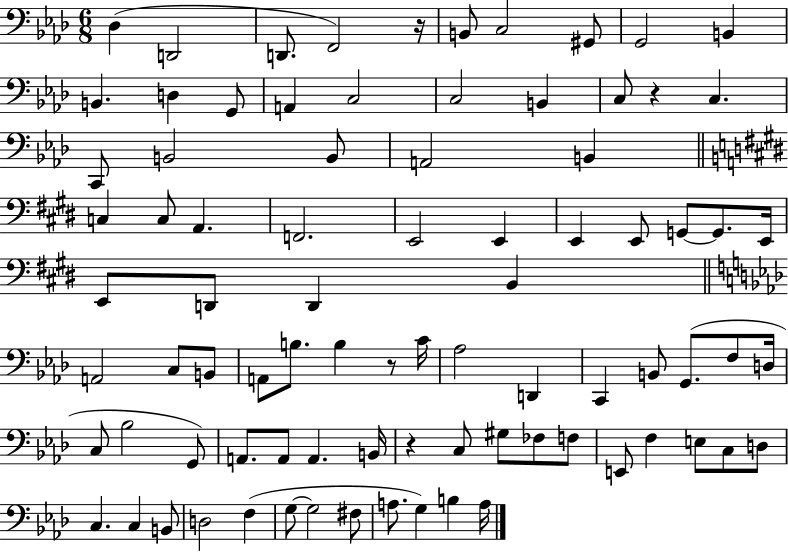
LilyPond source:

{
  \clef bass
  \numericTimeSignature
  \time 6/8
  \key aes \major
  des4( d,2 | d,8. f,2) r16 | b,8 c2 gis,8 | g,2 b,4 | \break b,4. d4 g,8 | a,4 c2 | c2 b,4 | c8 r4 c4. | \break c,8 b,2 b,8 | a,2 b,4 | \bar "||" \break \key e \major c4 c8 a,4. | f,2. | e,2 e,4 | e,4 e,8 g,8~ g,8. e,16 | \break e,8 d,8 d,4 b,4 | \bar "||" \break \key f \minor a,2 c8 b,8 | a,8 b8. b4 r8 c'16 | aes2 d,4 | c,4 b,8 g,8.( f8 d16 | \break c8 bes2 g,8) | a,8. a,8 a,4. b,16 | r4 c8 gis8 fes8 f8 | e,8 f4 e8 c8 d8 | \break c4. c4 b,8 | d2 f4( | g8~ g2 fis8 | a8. g4) b4 a16 | \break \bar "|."
}